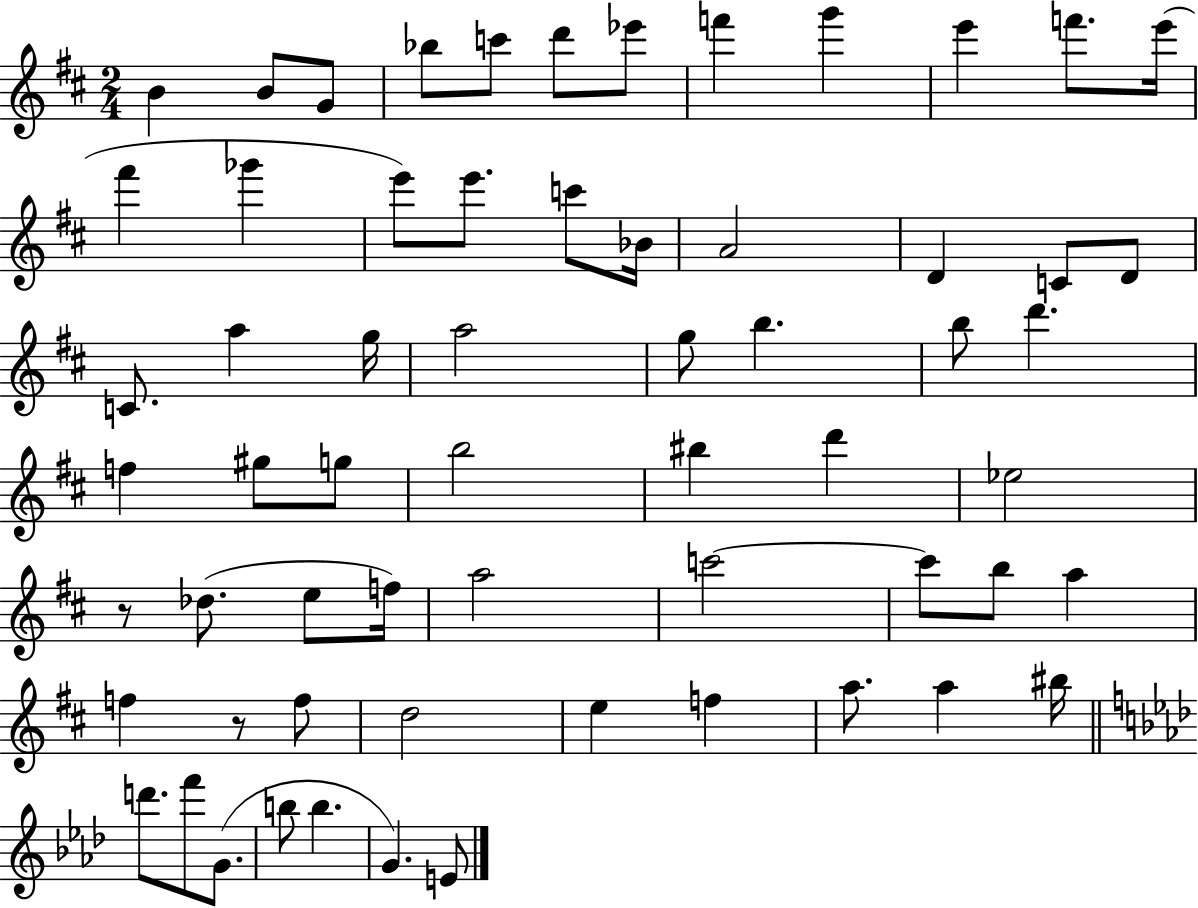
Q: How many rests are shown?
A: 2